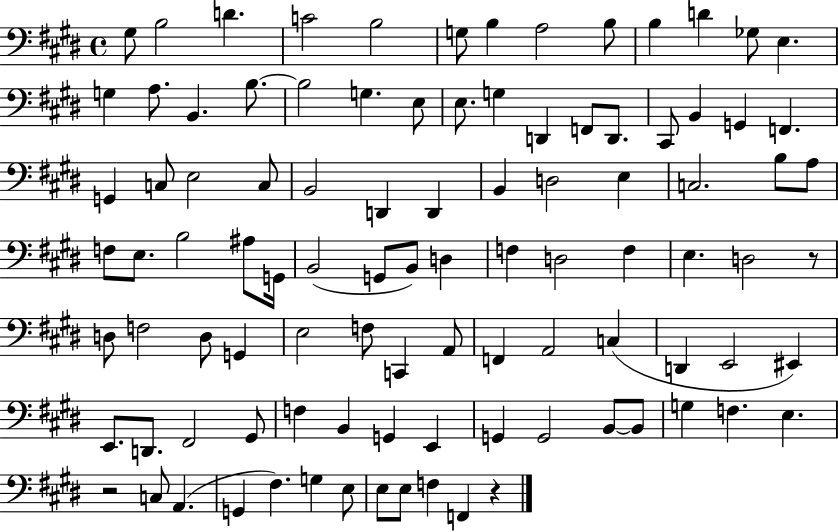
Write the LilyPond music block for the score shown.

{
  \clef bass
  \time 4/4
  \defaultTimeSignature
  \key e \major
  gis8 b2 d'4. | c'2 b2 | g8 b4 a2 b8 | b4 d'4 ges8 e4. | \break g4 a8. b,4. b8.~ | b2 g4. e8 | e8. g4 d,4 f,8 d,8. | cis,8 b,4 g,4 f,4. | \break g,4 c8 e2 c8 | b,2 d,4 d,4 | b,4 d2 e4 | c2. b8 a8 | \break f8 e8. b2 ais8 g,16 | b,2( g,8 b,8) d4 | f4 d2 f4 | e4. d2 r8 | \break d8 f2 d8 g,4 | e2 f8 c,4 a,8 | f,4 a,2 c4( | d,4 e,2 eis,4) | \break e,8. d,8. fis,2 gis,8 | f4 b,4 g,4 e,4 | g,4 g,2 b,8~ b,8 | g4 f4. e4. | \break r2 c8 a,4.( | g,4 fis4.) g4 e8 | e8 e8 f4 f,4 r4 | \bar "|."
}